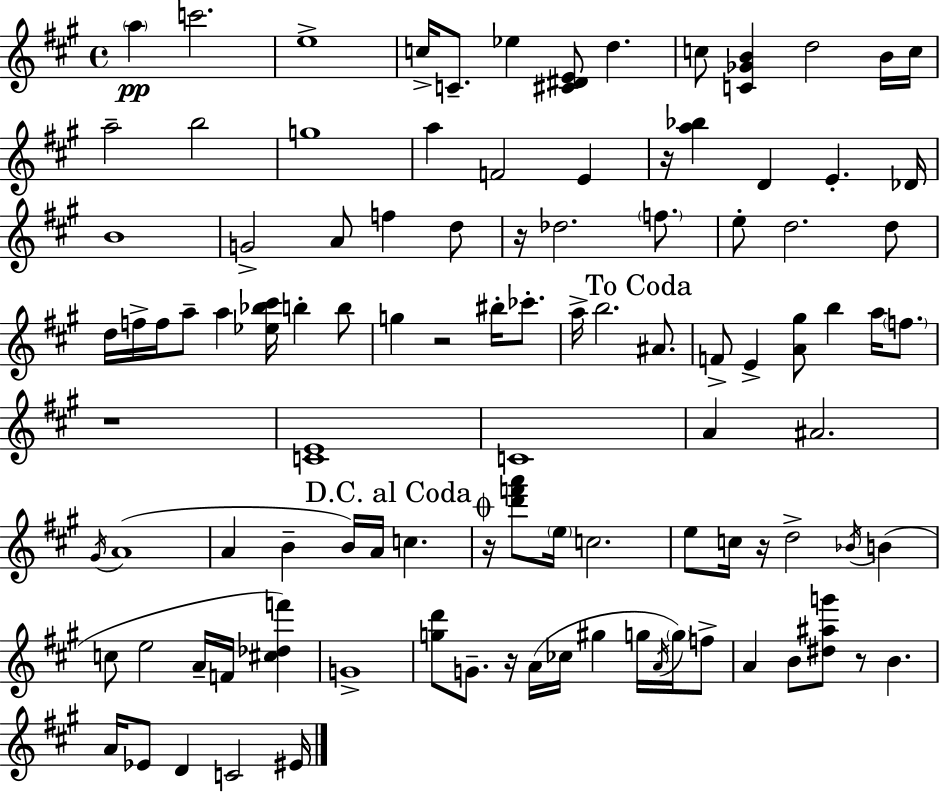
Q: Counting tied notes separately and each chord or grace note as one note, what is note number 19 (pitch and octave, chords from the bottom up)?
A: E4